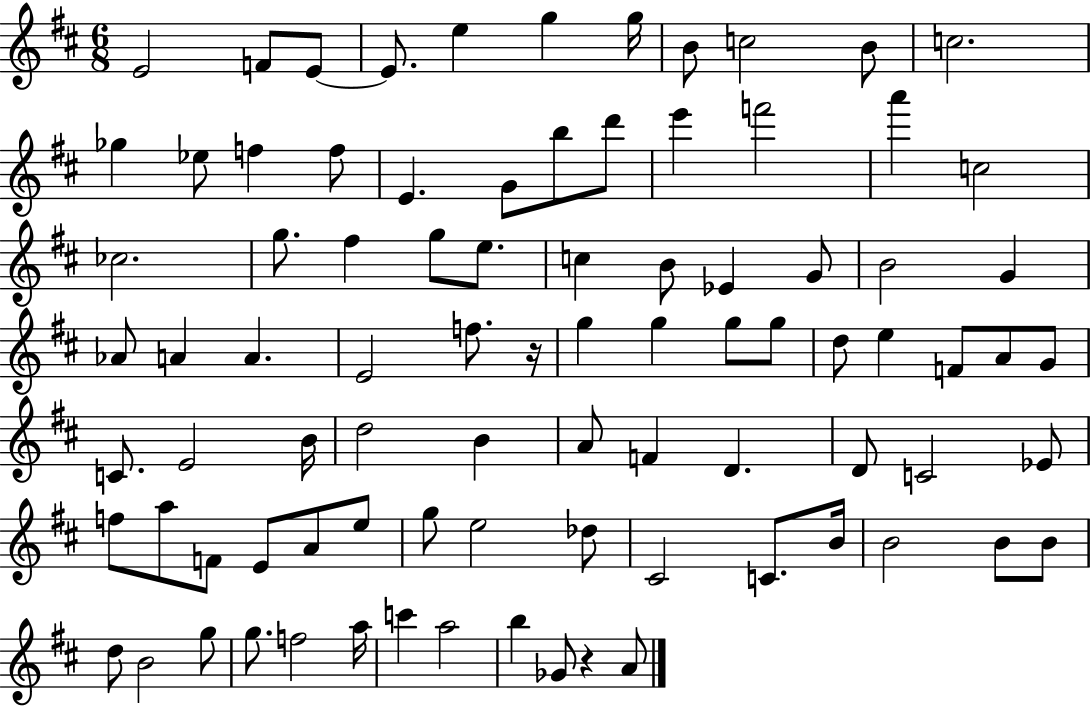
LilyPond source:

{
  \clef treble
  \numericTimeSignature
  \time 6/8
  \key d \major
  e'2 f'8 e'8~ | e'8. e''4 g''4 g''16 | b'8 c''2 b'8 | c''2. | \break ges''4 ees''8 f''4 f''8 | e'4. g'8 b''8 d'''8 | e'''4 f'''2 | a'''4 c''2 | \break ces''2. | g''8. fis''4 g''8 e''8. | c''4 b'8 ees'4 g'8 | b'2 g'4 | \break aes'8 a'4 a'4. | e'2 f''8. r16 | g''4 g''4 g''8 g''8 | d''8 e''4 f'8 a'8 g'8 | \break c'8. e'2 b'16 | d''2 b'4 | a'8 f'4 d'4. | d'8 c'2 ees'8 | \break f''8 a''8 f'8 e'8 a'8 e''8 | g''8 e''2 des''8 | cis'2 c'8. b'16 | b'2 b'8 b'8 | \break d''8 b'2 g''8 | g''8. f''2 a''16 | c'''4 a''2 | b''4 ges'8 r4 a'8 | \break \bar "|."
}